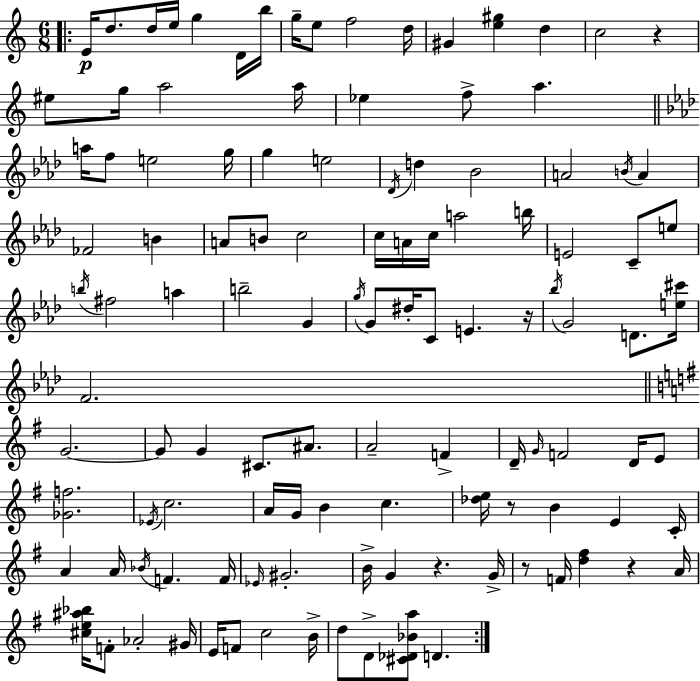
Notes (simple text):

E4/s D5/e. D5/s E5/s G5/q D4/s B5/s G5/s E5/e F5/h D5/s G#4/q [E5,G#5]/q D5/q C5/h R/q E#5/e G5/s A5/h A5/s Eb5/q F5/e A5/q. A5/s F5/e E5/h G5/s G5/q E5/h {Db4/s} D5/q Bb4/h A4/h {B4/s} A4/q Fb4/h B4/q A4/e B4/e C5/h C5/s A4/s C5/s A5/h B5/s E4/h C4/e E5/e {B5/s} F#5/h A5/q B5/h G4/q {G5/s} G4/e D#5/s C4/e E4/q. R/s {Bb5/s} G4/h D4/e. [E5,C#6]/s F4/h. G4/h. G4/e G4/q C#4/e. A#4/e. A4/h F4/q D4/s {G4/s} F4/h D4/s E4/e [Gb4,F5]/h. {Eb4/s} C5/h. A4/s G4/s B4/q C5/q. [Db5,E5]/s R/e B4/q E4/q C4/s A4/q A4/s {Bb4/s} F4/q. F4/s {Eb4/s} G#4/h. B4/s G4/q R/q. G4/s R/e F4/s [D5,F#5]/q R/q A4/s [C#5,E5,A#5,Bb5]/s F4/e Ab4/h G#4/s E4/s F4/e C5/h B4/s D5/e D4/e [C#4,Db4,Bb4,A5]/e D4/q.